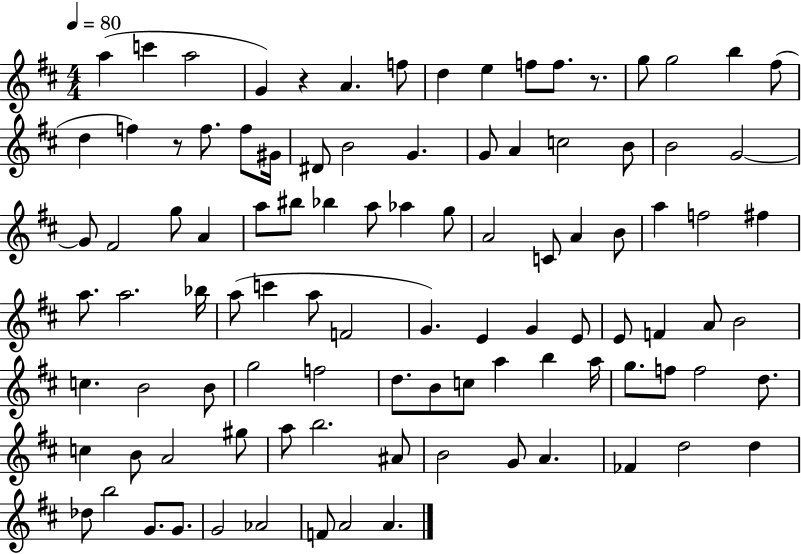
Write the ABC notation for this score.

X:1
T:
M:4/4
L:1/8
Q:1/4=80
K:D
(a2 =c'2 a4 | G2) z2 A3 =f | d2 e2 =f =f3/2 z3/2 | g g4 b2 (f |
d2 =f2) z =f3/2 =f ^G/2 | ^D B4 G3 | G A2 =c4 B | B4 G4- |
G F4 g A2 | a ^b _b2 a _a2 g | A4 =C A2 B | a2 =f4 ^f2 |
a3/2 a6 _b/2 | (a =c'2 a =F4 | G3) E2 G2 E | E =F2 A B4 |
=c3 B4 B | g4 =f4 | d3/2 B =c a2 b2 a/2 | g3/2 =f =f4 d3/2 |
=c2 B A4 ^g | a b6 ^A | B4 G A3 | _F2 d4 d2 |
_d b4 G3/2 G3/2 | G4 _A4 | =F A4 A3 |]